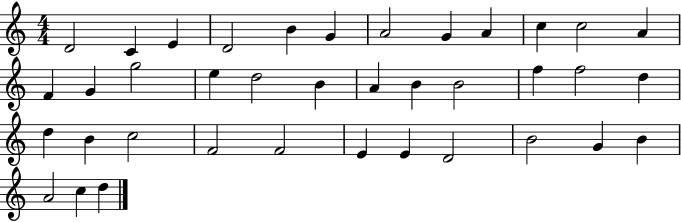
X:1
T:
M:4/4
L:1/8
K:C
D4 C2 E2 | D4 B2 G2 | A4 G2 A2 | c2 c4 A2 |
F2 G2 g4 | e2 d4 B2 | A2 B2 B4 | f2 f4 d2 |
d2 B2 c4 | F4 F4 | E2 E2 D4 | B4 G2 B2 |
A4 c2 d2 |]